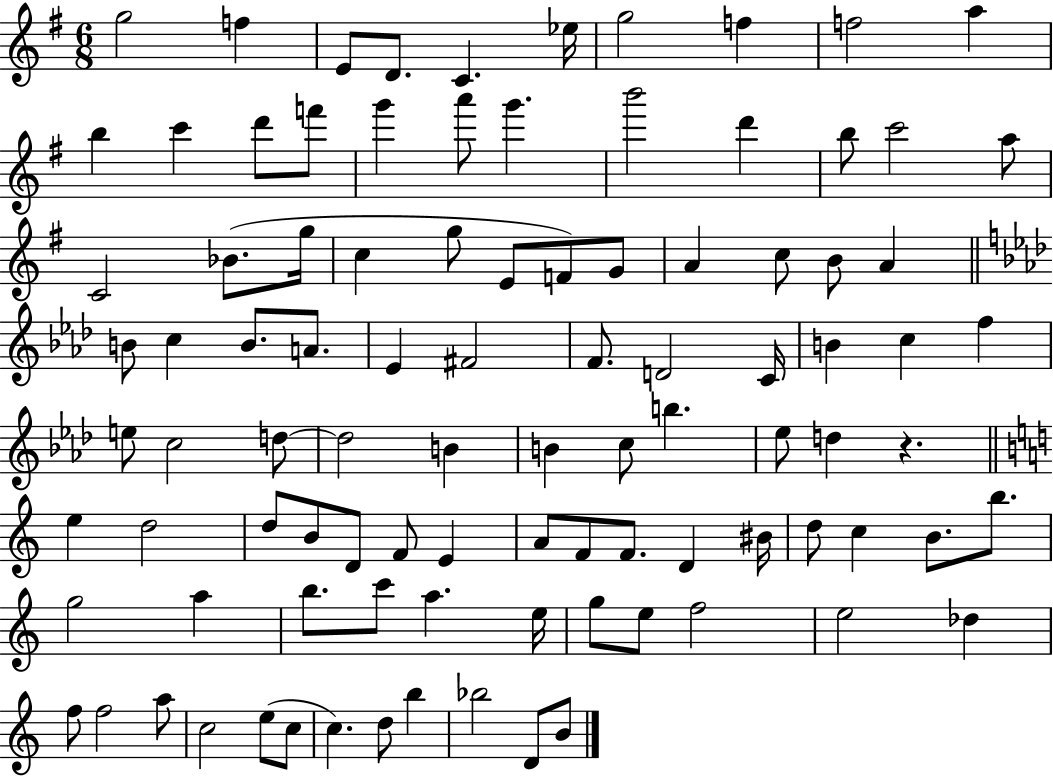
{
  \clef treble
  \numericTimeSignature
  \time 6/8
  \key g \major
  g''2 f''4 | e'8 d'8. c'4. ees''16 | g''2 f''4 | f''2 a''4 | \break b''4 c'''4 d'''8 f'''8 | g'''4 a'''8 g'''4. | b'''2 d'''4 | b''8 c'''2 a''8 | \break c'2 bes'8.( g''16 | c''4 g''8 e'8 f'8) g'8 | a'4 c''8 b'8 a'4 | \bar "||" \break \key aes \major b'8 c''4 b'8. a'8. | ees'4 fis'2 | f'8. d'2 c'16 | b'4 c''4 f''4 | \break e''8 c''2 d''8~ | d''2 b'4 | b'4 c''8 b''4. | ees''8 d''4 r4. | \break \bar "||" \break \key a \minor e''4 d''2 | d''8 b'8 d'8 f'8 e'4 | a'8 f'8 f'8. d'4 bis'16 | d''8 c''4 b'8. b''8. | \break g''2 a''4 | b''8. c'''8 a''4. e''16 | g''8 e''8 f''2 | e''2 des''4 | \break f''8 f''2 a''8 | c''2 e''8( c''8 | c''4.) d''8 b''4 | bes''2 d'8 b'8 | \break \bar "|."
}